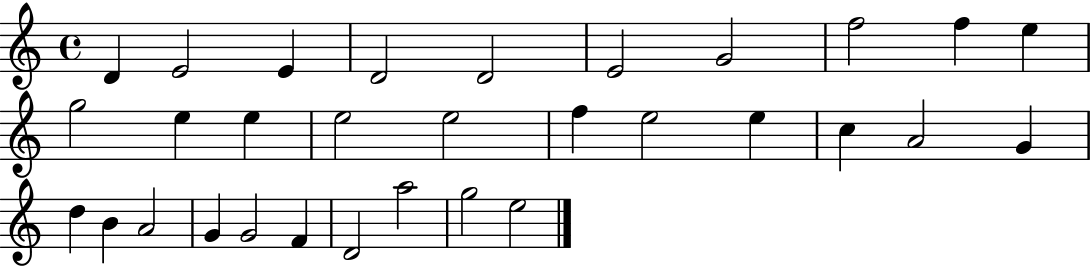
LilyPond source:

{
  \clef treble
  \time 4/4
  \defaultTimeSignature
  \key c \major
  d'4 e'2 e'4 | d'2 d'2 | e'2 g'2 | f''2 f''4 e''4 | \break g''2 e''4 e''4 | e''2 e''2 | f''4 e''2 e''4 | c''4 a'2 g'4 | \break d''4 b'4 a'2 | g'4 g'2 f'4 | d'2 a''2 | g''2 e''2 | \break \bar "|."
}